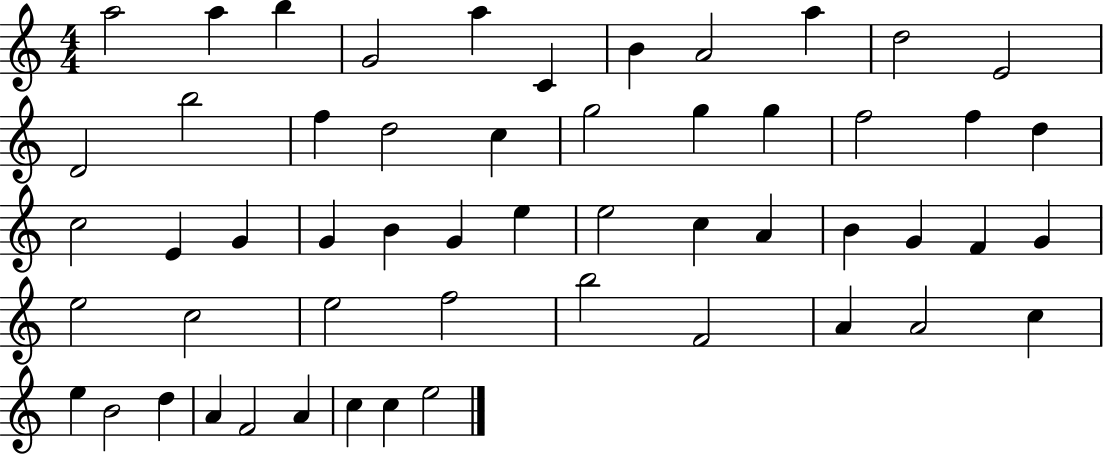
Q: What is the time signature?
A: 4/4